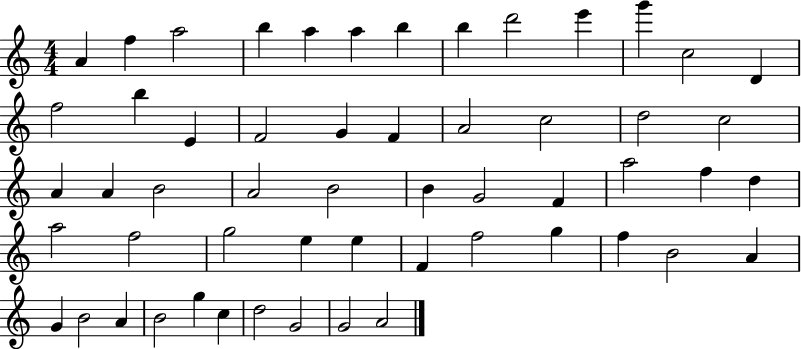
A4/q F5/q A5/h B5/q A5/q A5/q B5/q B5/q D6/h E6/q G6/q C5/h D4/q F5/h B5/q E4/q F4/h G4/q F4/q A4/h C5/h D5/h C5/h A4/q A4/q B4/h A4/h B4/h B4/q G4/h F4/q A5/h F5/q D5/q A5/h F5/h G5/h E5/q E5/q F4/q F5/h G5/q F5/q B4/h A4/q G4/q B4/h A4/q B4/h G5/q C5/q D5/h G4/h G4/h A4/h